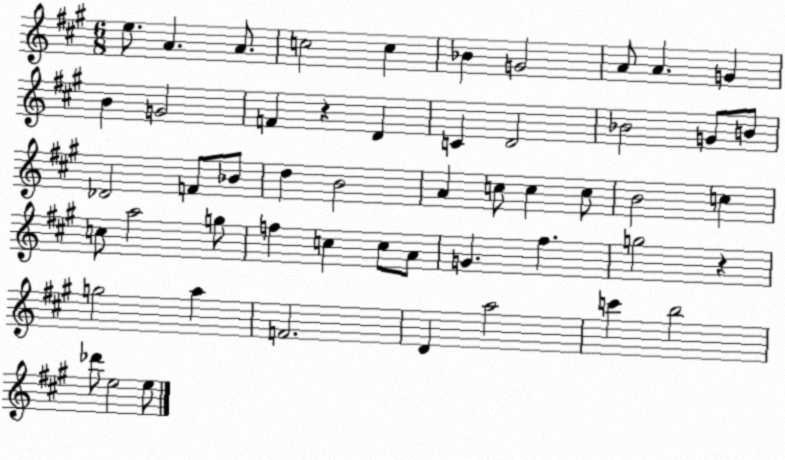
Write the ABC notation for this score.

X:1
T:
M:6/8
L:1/8
K:A
e3/2 A3 A3/2 | =c4 =c2 | _B2 =G4 | A A3 =G2 |
B2 =G4 | =F2 z2 D2 | =C2 D4 | _B4 =G =B |
_D4 =F _B | d2 B4 | A2 =c =c2 =c | B4 =c2 |
=c a4 =g | =f2 =c2 =c A | =G3 f3 | =g4 z2 |
=g4 a2 | =F6 | D2 a4 | =c'2 b4 |
_d' e4 e |]